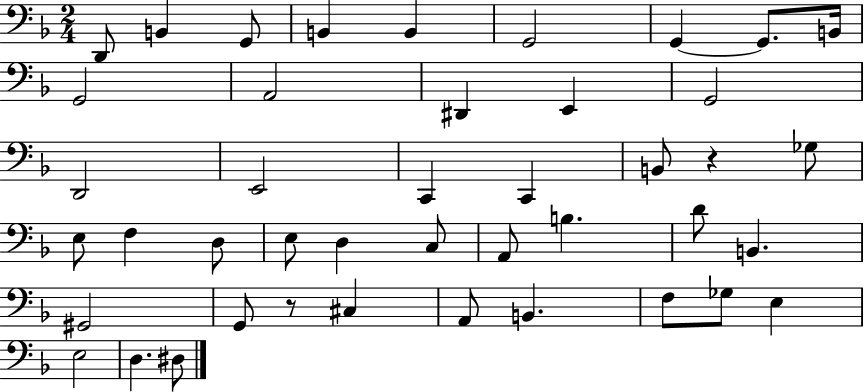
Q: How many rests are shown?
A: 2